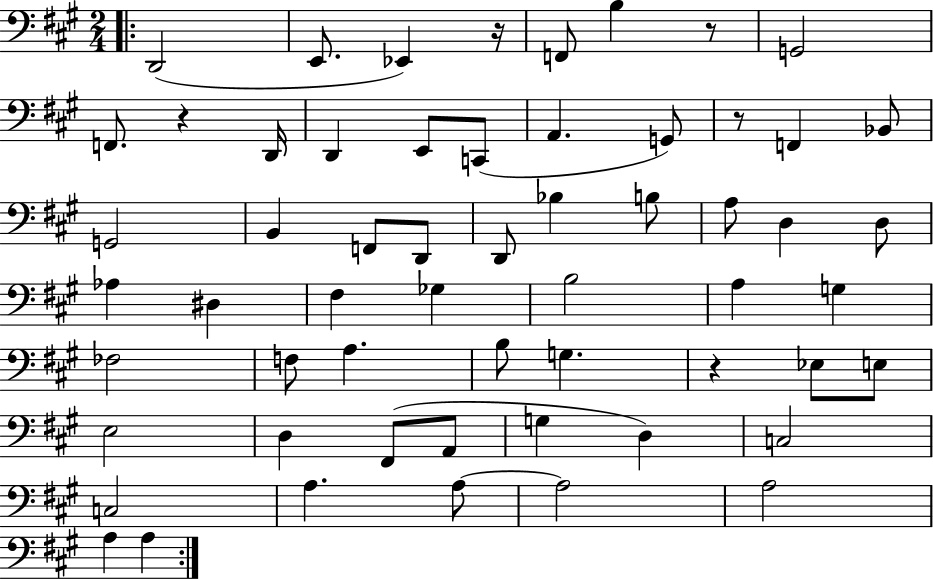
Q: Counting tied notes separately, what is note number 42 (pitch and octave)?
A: F#2